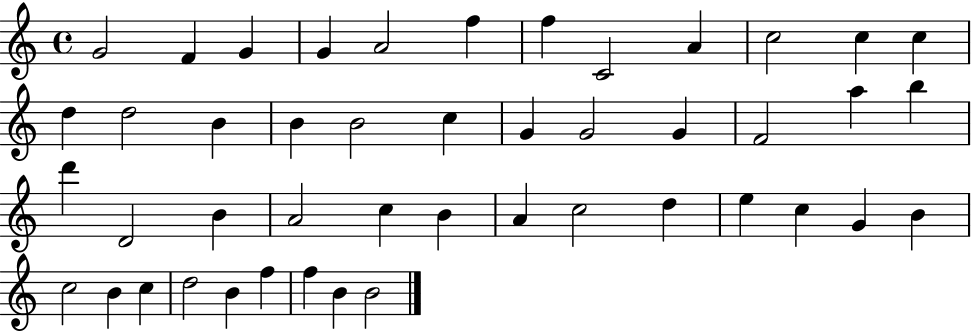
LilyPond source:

{
  \clef treble
  \time 4/4
  \defaultTimeSignature
  \key c \major
  g'2 f'4 g'4 | g'4 a'2 f''4 | f''4 c'2 a'4 | c''2 c''4 c''4 | \break d''4 d''2 b'4 | b'4 b'2 c''4 | g'4 g'2 g'4 | f'2 a''4 b''4 | \break d'''4 d'2 b'4 | a'2 c''4 b'4 | a'4 c''2 d''4 | e''4 c''4 g'4 b'4 | \break c''2 b'4 c''4 | d''2 b'4 f''4 | f''4 b'4 b'2 | \bar "|."
}